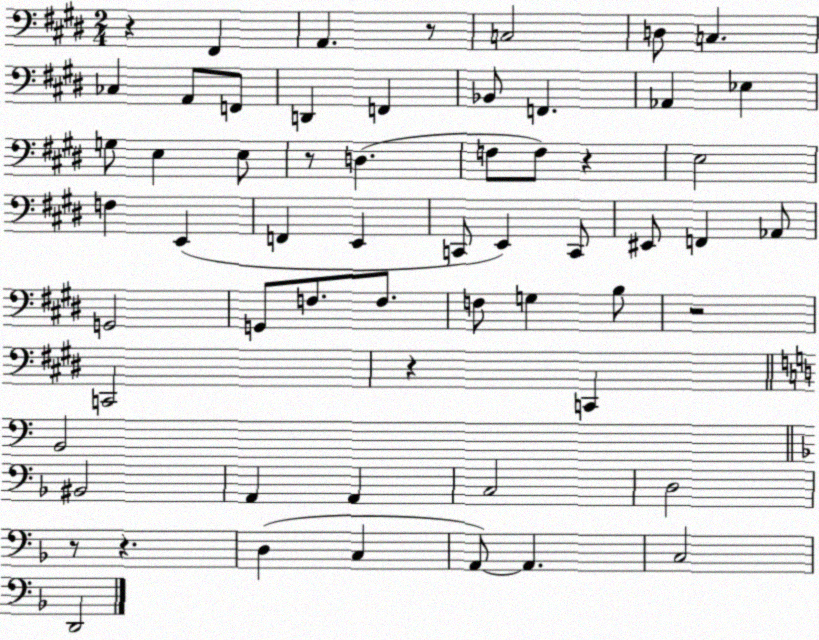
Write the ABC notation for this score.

X:1
T:
M:2/4
L:1/8
K:E clef=bass
z2 F,,2 | A,,3 z | =C,4 | =D, =C,3 |
_C,2 A,, =F,, | =D,,2 =F,,2 | _B,, =F,,3 | _A,,2 _E,2 |
=G, E,2 E, | z (=D,3 | =F, =F,) z2 | E,4 |
=F,2 (E,,2 | =F,,2 E,,2 | =C,, E,,2) =C,, | ^E,, =F,,2 _A,, |
=G,,4 | =G,, =F,3/2 =F,3/2 | =F, =G,2 B, | z4 |
=C,,4 | z2 =C,,2 ||
K:C clef=bass
B,,4 ||
K:F clef=bass
^B,,4 | A,,2 A,,2 | C,4 | D,4 |
z z3 | (D,2 C,2 | A,,-) A,,3 | C,4 |
D,,4 |]